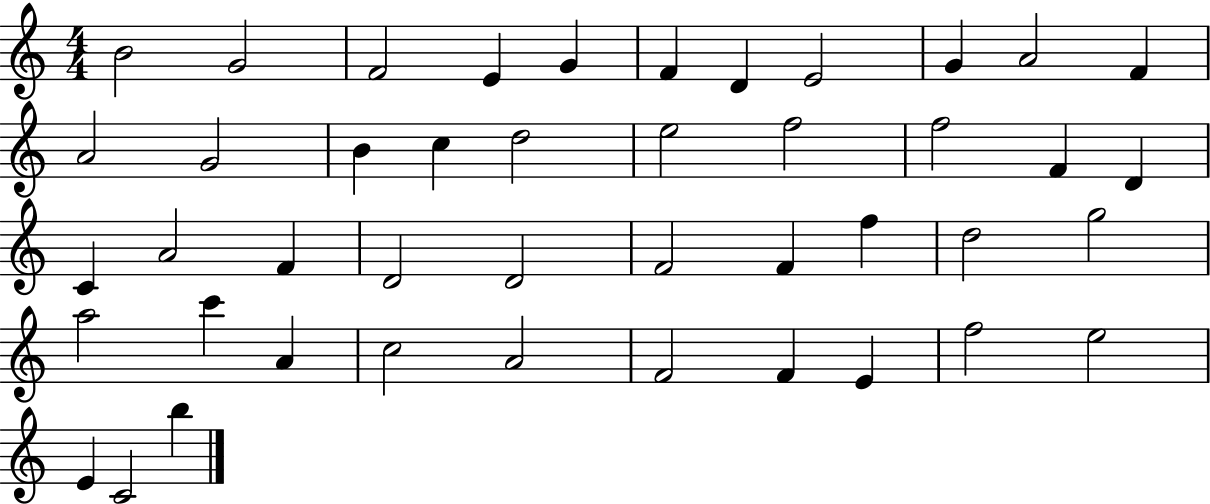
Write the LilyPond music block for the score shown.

{
  \clef treble
  \numericTimeSignature
  \time 4/4
  \key c \major
  b'2 g'2 | f'2 e'4 g'4 | f'4 d'4 e'2 | g'4 a'2 f'4 | \break a'2 g'2 | b'4 c''4 d''2 | e''2 f''2 | f''2 f'4 d'4 | \break c'4 a'2 f'4 | d'2 d'2 | f'2 f'4 f''4 | d''2 g''2 | \break a''2 c'''4 a'4 | c''2 a'2 | f'2 f'4 e'4 | f''2 e''2 | \break e'4 c'2 b''4 | \bar "|."
}